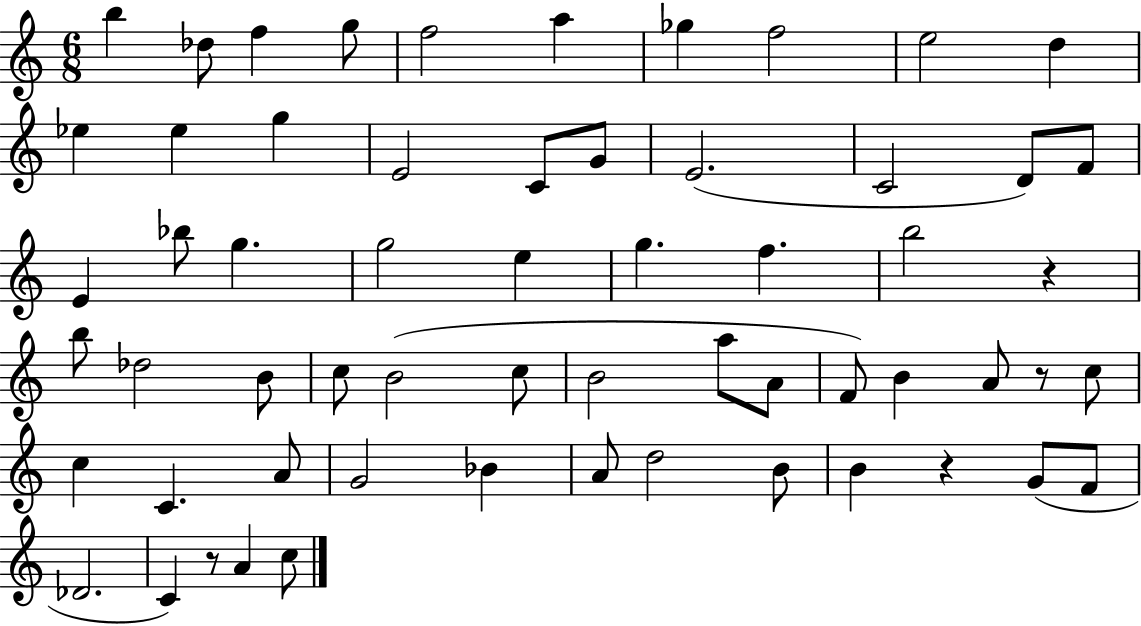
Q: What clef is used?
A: treble